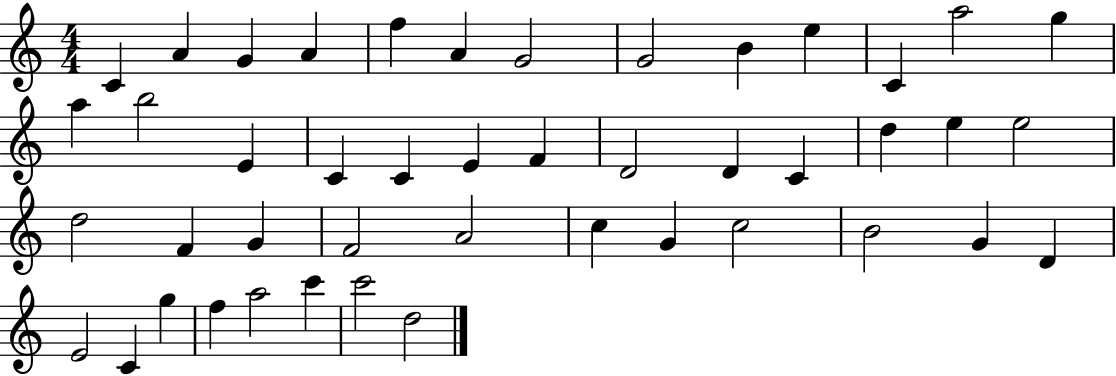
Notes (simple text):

C4/q A4/q G4/q A4/q F5/q A4/q G4/h G4/h B4/q E5/q C4/q A5/h G5/q A5/q B5/h E4/q C4/q C4/q E4/q F4/q D4/h D4/q C4/q D5/q E5/q E5/h D5/h F4/q G4/q F4/h A4/h C5/q G4/q C5/h B4/h G4/q D4/q E4/h C4/q G5/q F5/q A5/h C6/q C6/h D5/h